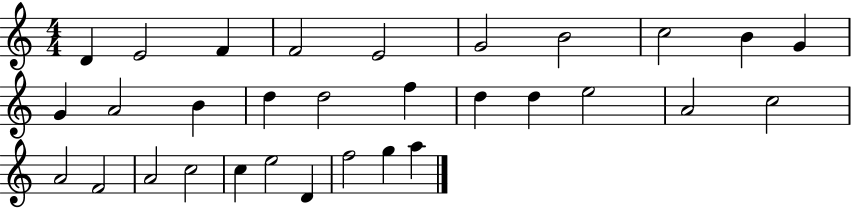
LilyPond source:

{
  \clef treble
  \numericTimeSignature
  \time 4/4
  \key c \major
  d'4 e'2 f'4 | f'2 e'2 | g'2 b'2 | c''2 b'4 g'4 | \break g'4 a'2 b'4 | d''4 d''2 f''4 | d''4 d''4 e''2 | a'2 c''2 | \break a'2 f'2 | a'2 c''2 | c''4 e''2 d'4 | f''2 g''4 a''4 | \break \bar "|."
}